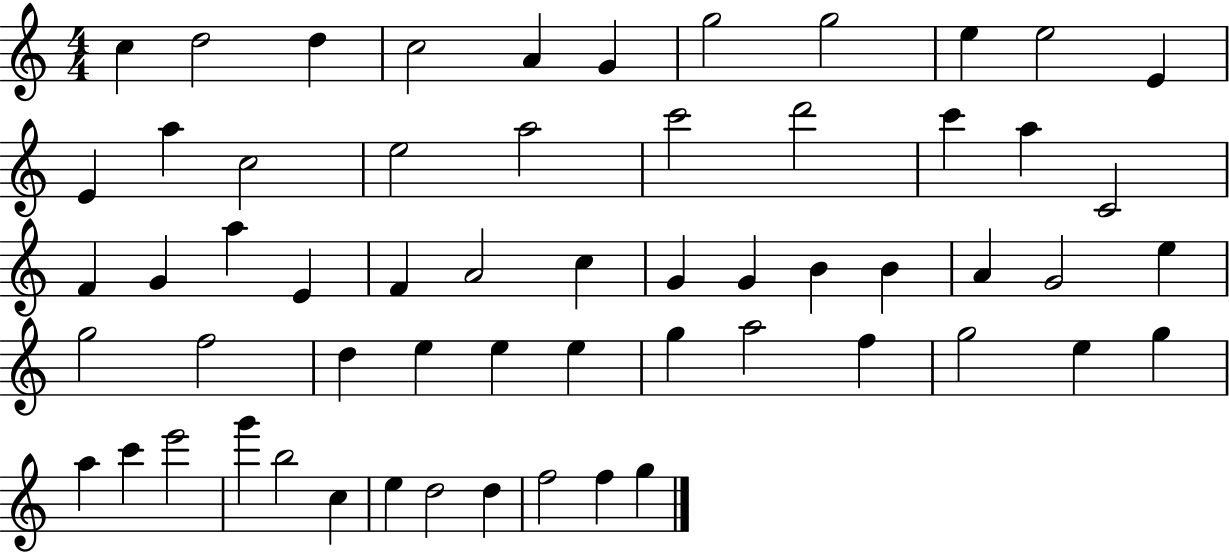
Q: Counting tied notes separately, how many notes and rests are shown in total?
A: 59